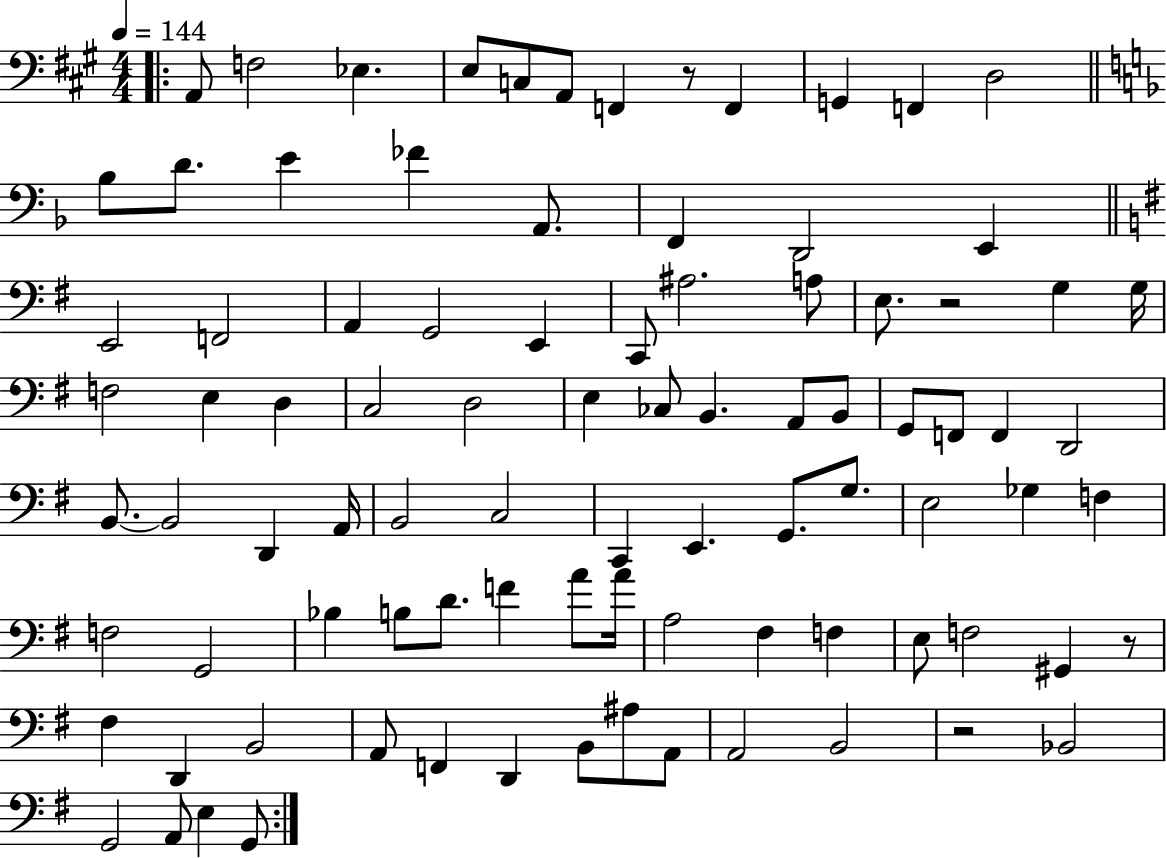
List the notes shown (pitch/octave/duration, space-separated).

A2/e F3/h Eb3/q. E3/e C3/e A2/e F2/q R/e F2/q G2/q F2/q D3/h Bb3/e D4/e. E4/q Fb4/q A2/e. F2/q D2/h E2/q E2/h F2/h A2/q G2/h E2/q C2/e A#3/h. A3/e E3/e. R/h G3/q G3/s F3/h E3/q D3/q C3/h D3/h E3/q Cb3/e B2/q. A2/e B2/e G2/e F2/e F2/q D2/h B2/e. B2/h D2/q A2/s B2/h C3/h C2/q E2/q. G2/e. G3/e. E3/h Gb3/q F3/q F3/h G2/h Bb3/q B3/e D4/e. F4/q A4/e A4/s A3/h F#3/q F3/q E3/e F3/h G#2/q R/e F#3/q D2/q B2/h A2/e F2/q D2/q B2/e A#3/e A2/e A2/h B2/h R/h Bb2/h G2/h A2/e E3/q G2/e